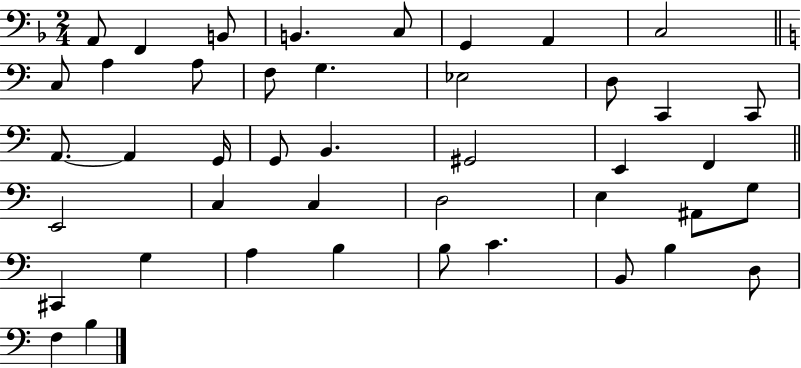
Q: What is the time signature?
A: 2/4